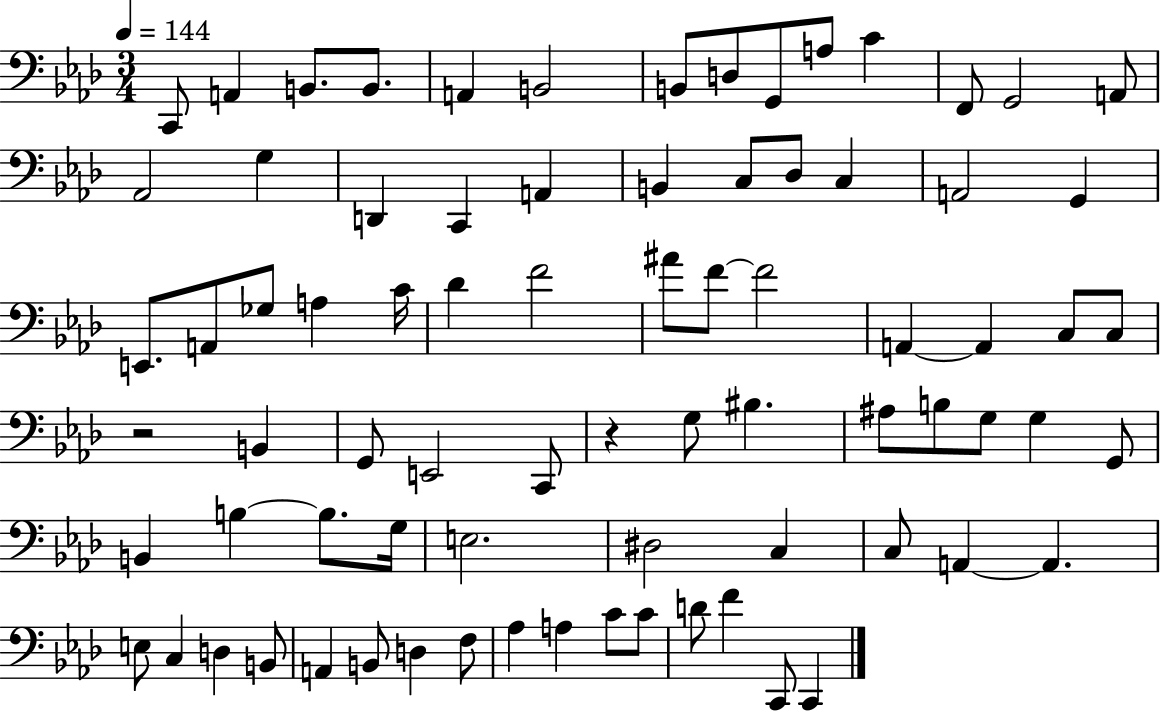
{
  \clef bass
  \numericTimeSignature
  \time 3/4
  \key aes \major
  \tempo 4 = 144
  c,8 a,4 b,8. b,8. | a,4 b,2 | b,8 d8 g,8 a8 c'4 | f,8 g,2 a,8 | \break aes,2 g4 | d,4 c,4 a,4 | b,4 c8 des8 c4 | a,2 g,4 | \break e,8. a,8 ges8 a4 c'16 | des'4 f'2 | ais'8 f'8~ f'2 | a,4~ a,4 c8 c8 | \break r2 b,4 | g,8 e,2 c,8 | r4 g8 bis4. | ais8 b8 g8 g4 g,8 | \break b,4 b4~ b8. g16 | e2. | dis2 c4 | c8 a,4~ a,4. | \break e8 c4 d4 b,8 | a,4 b,8 d4 f8 | aes4 a4 c'8 c'8 | d'8 f'4 c,8 c,4 | \break \bar "|."
}